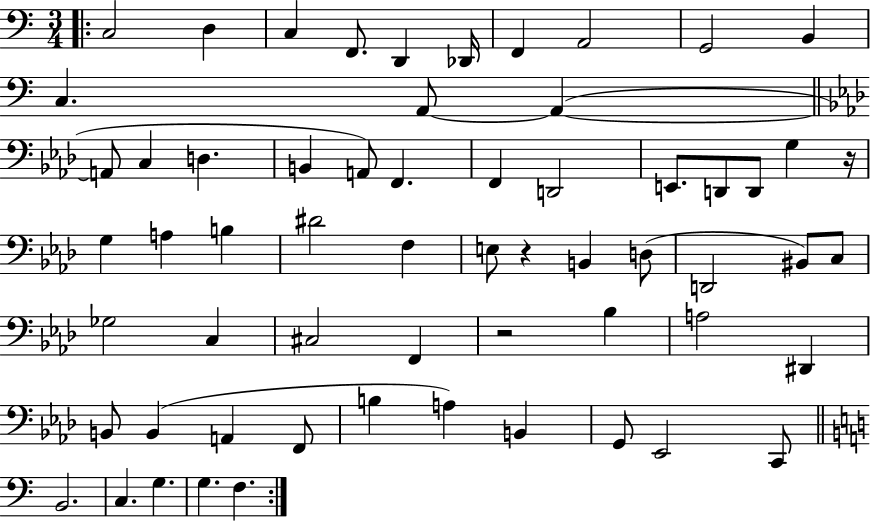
X:1
T:
M:3/4
L:1/8
K:C clef=bass
|: C,4 D,2 | C,2 F,,3/2 D,,2 _D,,/2 | F,,2 A,,4 | G,,4 B,,2 |
C,3 A,,- (A,,2- ||
K:Ab clef=bass
=A,, C,2 =D,3 | =B,,2 =A,,) F,,3 | F,,2 =D,,4 | =E,,3/2 =D,, =D,, G,2 z/2 |
G,2 =A,2 =B,2 | ^D4 F,2 | =E, z2 =B,,2 (=D, | =D,,4 ^B,,) C, |
_G,4 C,2 | ^C,4 F,,2 | z4 B,2 | =A,4 ^D,,2 |
=B,, (=B,,2 =A,,2 F,, | =B,2 =A,2) =B,,2 | G,, E,,4 C,, ||
K:C clef=bass
B,,6 | C,3 G,3 | G,3 F,3 :|